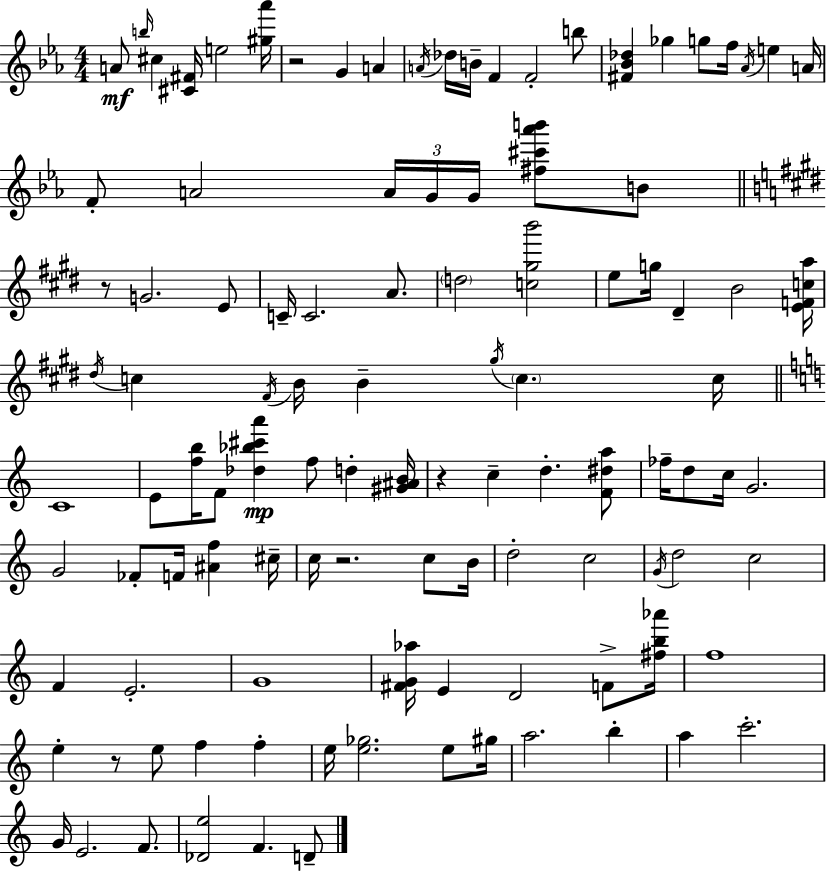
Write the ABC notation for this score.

X:1
T:
M:4/4
L:1/8
K:Eb
!mf!=A {=b/2} ^c2 [^C^F]/2 =e4 [^g_a']/2 | z4 G2 =A2 | {/=A/2} _d/2 !tenuto!=B/2 F2 .F4 =b | [^FB_d]2 _g2 =g =f/2 {/A/2} =e2 =A/2 |
.F =A4 (3=A/2 G/2 G/2 [^f^c'_a'=b'] =B ||
K:E
z =G6 E | !tenuto!=C/2 =C6 A3/2 | =d4 [=cgb']4 | e =g/2 !tenuto!D2 B4 [E=F=ca]/2 |
{/d/2} =c2 {/F/2} B/2 !tenuto!B2 {/g/2} =c3 =c/2 ||
K:Am
C8 | E [fb]/2 F !mp![_d_b^c'a']2 f .=d2 [^G^A=B]/2 | z2 !tenuto!c2 .d3 [F^da] | !tenuto!_f/2 d c/2 G6 |
G4 ._F =F/2 [^A=f]2 !tenuto!^c/2 | c/2 z6 c B/2 | .d4 c4 | {/G/2} d4 c4 |
F2 .E6 | G8 | [^FG_a]/2 E2 D4 !accent!=F [^fb_a']/2 | f8 |
.e2 z e f2 .f2 | e/2 [e_g]6 e ^g/2 | a6 .b2 | a2 .c'6 |
G/2 E6 F3/2 | [_De]4 F3 !tenuto!=D |]